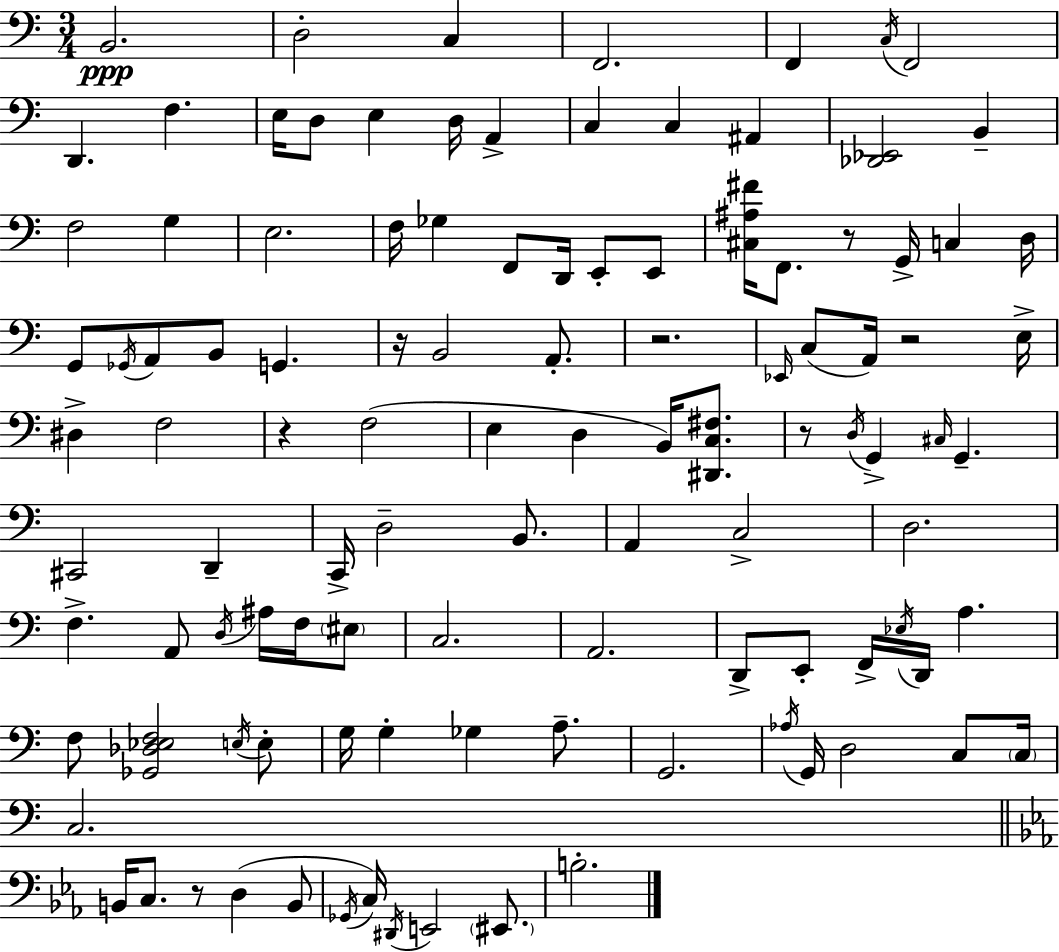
{
  \clef bass
  \numericTimeSignature
  \time 3/4
  \key c \major
  b,2.\ppp | d2-. c4 | f,2. | f,4 \acciaccatura { c16 } f,2 | \break d,4. f4. | e16 d8 e4 d16 a,4-> | c4 c4 ais,4 | <des, ees,>2 b,4-- | \break f2 g4 | e2. | f16 ges4 f,8 d,16 e,8-. e,8 | <cis ais fis'>16 f,8. r8 g,16-> c4 d16 | \break g,8 \acciaccatura { ges,16 } a,8 b,8 g,4. | r16 b,2 a,8.-. | r2. | \grace { ees,16 }( c8 a,16) r2 e16-> | \break dis4-> f2 | r4 f2( | e4 d4 b,16) <dis, c fis>8. | r8 \acciaccatura { d16 } g,4-> \grace { cis16 } g,4.-- | \break cis,2 d,4-- | c,16-> d2-- b,8. | a,4 c2-> | d2. | \break f4.-> a,8 \acciaccatura { d16 } ais16 f16 \parenthesize eis8 | c2. | a,2. | d,8-> e,8-. f,16-> \acciaccatura { ees16 } d,16 a4. | \break f8 <ges, des ees f>2 \acciaccatura { e16 } e8-. | g16 g4-. ges4 a8.-- | g,2. | \acciaccatura { aes16 } g,16 d2 c8 \parenthesize c16 | \break c2. | \bar "||" \break \key ees \major b,16 c8. r8 d4( b,8 | \acciaccatura { ges,16 }) c16 \acciaccatura { dis,16 } e,2 \parenthesize eis,8. | b2.-. | \bar "|."
}